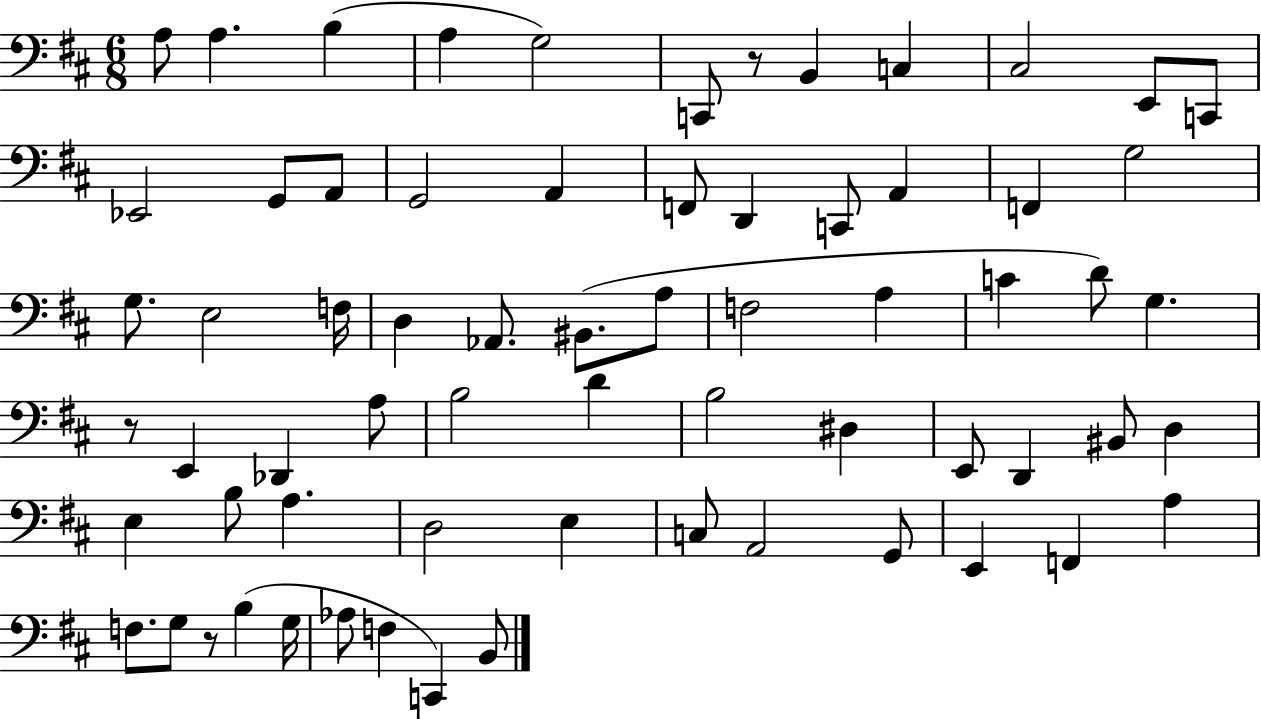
{
  \clef bass
  \numericTimeSignature
  \time 6/8
  \key d \major
  a8 a4. b4( | a4 g2) | c,8 r8 b,4 c4 | cis2 e,8 c,8 | \break ees,2 g,8 a,8 | g,2 a,4 | f,8 d,4 c,8 a,4 | f,4 g2 | \break g8. e2 f16 | d4 aes,8. bis,8.( a8 | f2 a4 | c'4 d'8) g4. | \break r8 e,4 des,4 a8 | b2 d'4 | b2 dis4 | e,8 d,4 bis,8 d4 | \break e4 b8 a4. | d2 e4 | c8 a,2 g,8 | e,4 f,4 a4 | \break f8. g8 r8 b4( g16 | aes8 f4 c,4) b,8 | \bar "|."
}